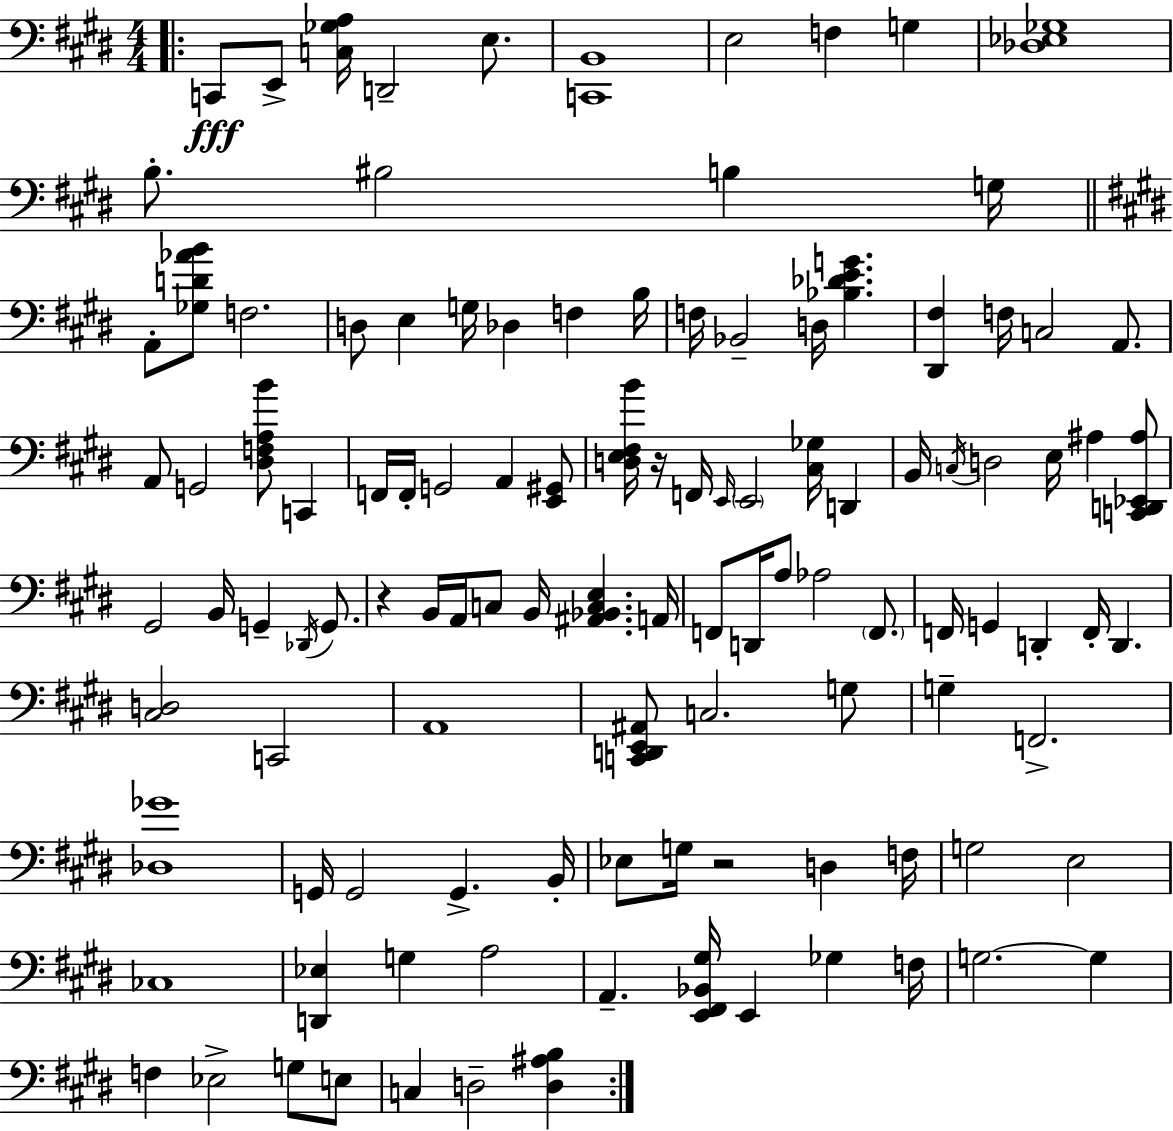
C2/e E2/e [C3,Gb3,A3]/s D2/h E3/e. [C2,B2]/w E3/h F3/q G3/q [Db3,Eb3,Gb3]/w B3/e. B#3/h B3/q G3/s A2/e [Gb3,D4,Ab4,B4]/e F3/h. D3/e E3/q G3/s Db3/q F3/q B3/s F3/s Bb2/h D3/s [Bb3,Db4,E4,G4]/q. [D#2,F#3]/q F3/s C3/h A2/e. A2/e G2/h [D#3,F3,A3,B4]/e C2/q F2/s F2/s G2/h A2/q [E2,G#2]/e [D3,E3,F#3,B4]/s R/s F2/s {E2/s} E2/h [C#3,Gb3]/s D2/q B2/s {C3/s} D3/h E3/s A#3/q [C2,D2,Eb2,A#3]/e G#2/h B2/s G2/q {Db2/s} G2/e. R/q B2/s A2/s C3/e B2/s [A#2,Bb2,C3,E3]/q. A2/s F2/e D2/s A3/e Ab3/h F2/e. F2/s G2/q D2/q F2/s D2/q. [C#3,D3]/h C2/h A2/w [C2,D2,E2,A#2]/e C3/h. G3/e G3/q F2/h. [Db3,Gb4]/w G2/s G2/h G2/q. B2/s Eb3/e G3/s R/h D3/q F3/s G3/h E3/h Cb3/w [D2,Eb3]/q G3/q A3/h A2/q. [E2,F#2,Bb2,G#3]/s E2/q Gb3/q F3/s G3/h. G3/q F3/q Eb3/h G3/e E3/e C3/q D3/h [D3,A#3,B3]/q